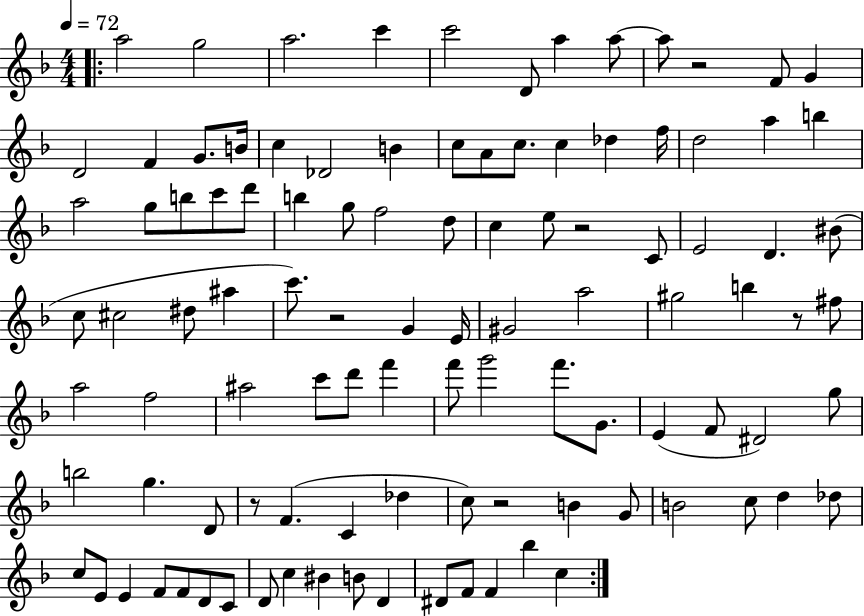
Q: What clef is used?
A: treble